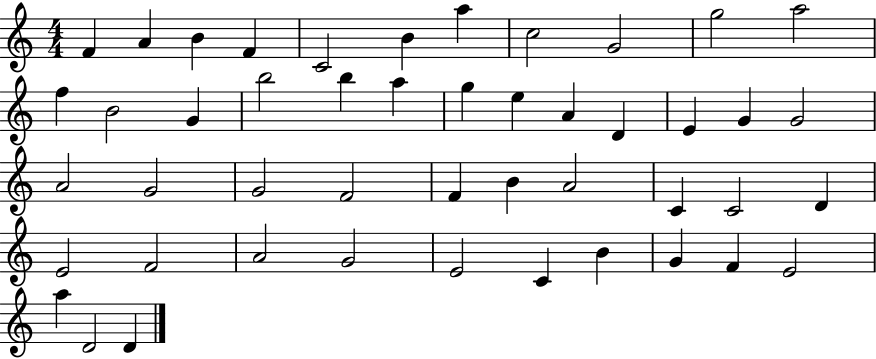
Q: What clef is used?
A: treble